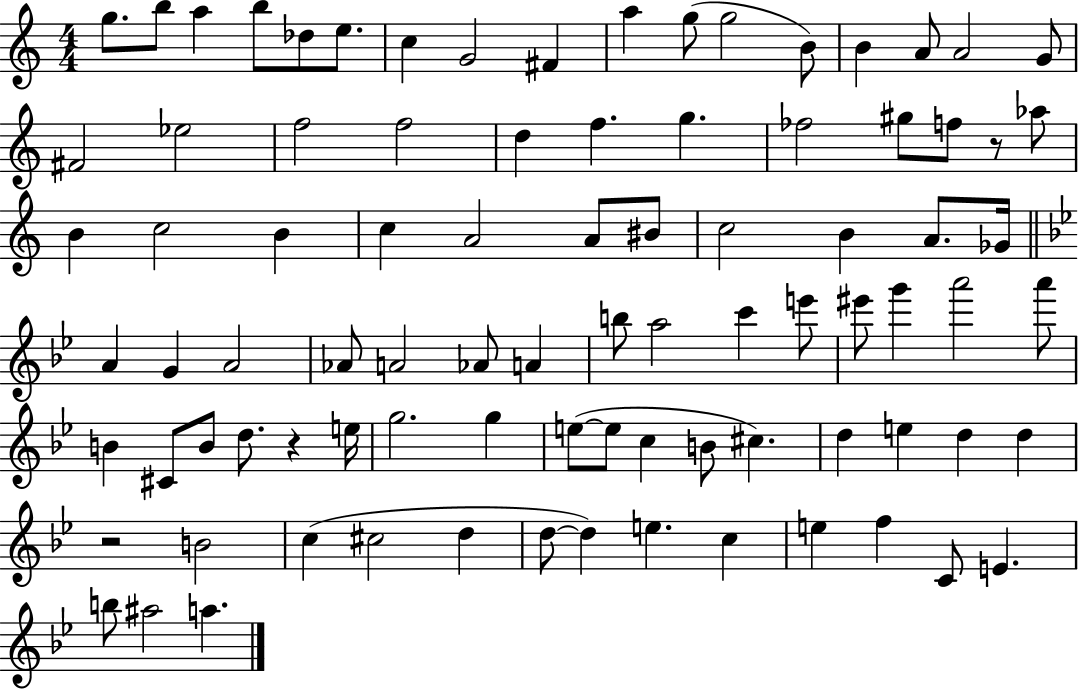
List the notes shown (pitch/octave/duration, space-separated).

G5/e. B5/e A5/q B5/e Db5/e E5/e. C5/q G4/h F#4/q A5/q G5/e G5/h B4/e B4/q A4/e A4/h G4/e F#4/h Eb5/h F5/h F5/h D5/q F5/q. G5/q. Fb5/h G#5/e F5/e R/e Ab5/e B4/q C5/h B4/q C5/q A4/h A4/e B#4/e C5/h B4/q A4/e. Gb4/s A4/q G4/q A4/h Ab4/e A4/h Ab4/e A4/q B5/e A5/h C6/q E6/e E#6/e G6/q A6/h A6/e B4/q C#4/e B4/e D5/e. R/q E5/s G5/h. G5/q E5/e E5/e C5/q B4/e C#5/q. D5/q E5/q D5/q D5/q R/h B4/h C5/q C#5/h D5/q D5/e D5/q E5/q. C5/q E5/q F5/q C4/e E4/q. B5/e A#5/h A5/q.